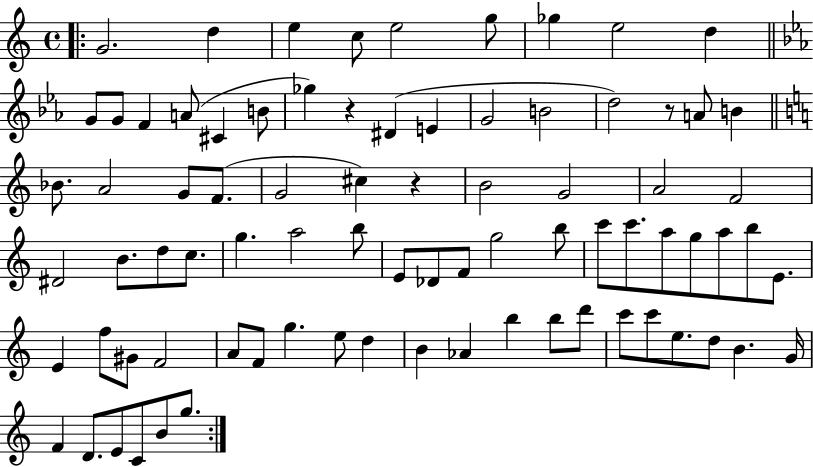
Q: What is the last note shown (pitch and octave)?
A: G5